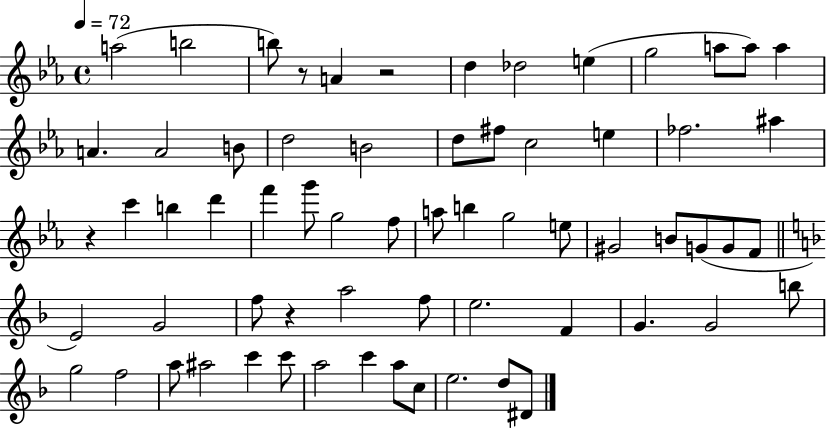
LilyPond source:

{
  \clef treble
  \time 4/4
  \defaultTimeSignature
  \key ees \major
  \tempo 4 = 72
  a''2( b''2 | b''8) r8 a'4 r2 | d''4 des''2 e''4( | g''2 a''8 a''8) a''4 | \break a'4. a'2 b'8 | d''2 b'2 | d''8 fis''8 c''2 e''4 | fes''2. ais''4 | \break r4 c'''4 b''4 d'''4 | f'''4 g'''8 g''2 f''8 | a''8 b''4 g''2 e''8 | gis'2 b'8 g'8( g'8 f'8 | \break \bar "||" \break \key d \minor e'2) g'2 | f''8 r4 a''2 f''8 | e''2. f'4 | g'4. g'2 b''8 | \break g''2 f''2 | a''8 ais''2 c'''4 c'''8 | a''2 c'''4 a''8 c''8 | e''2. d''8 dis'8 | \break \bar "|."
}